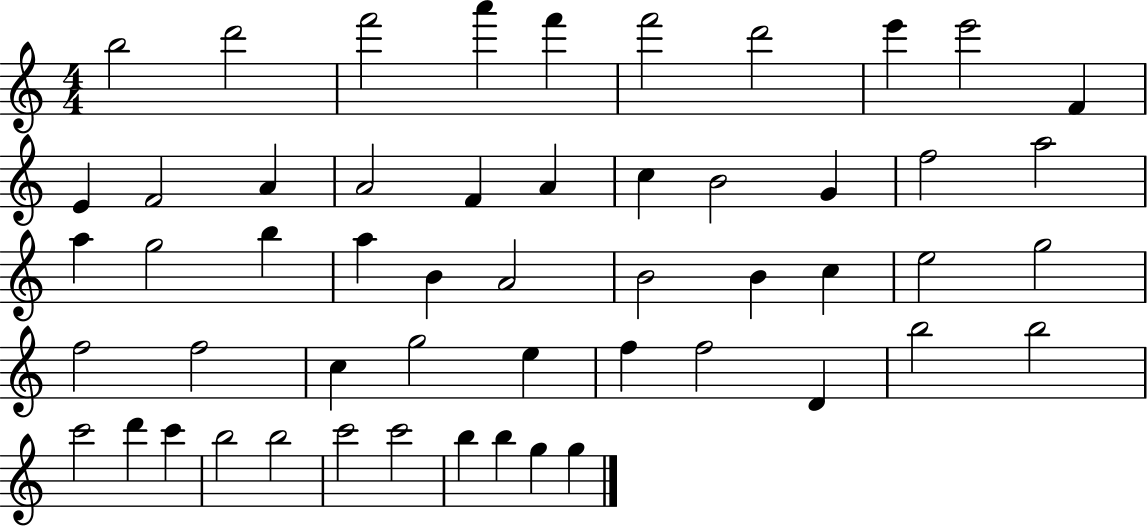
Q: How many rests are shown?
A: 0